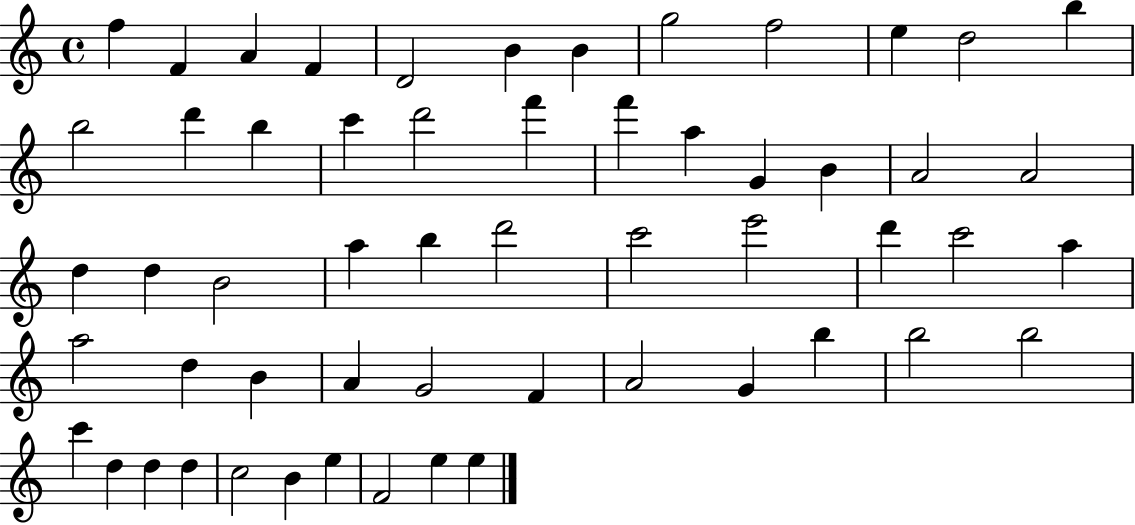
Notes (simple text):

F5/q F4/q A4/q F4/q D4/h B4/q B4/q G5/h F5/h E5/q D5/h B5/q B5/h D6/q B5/q C6/q D6/h F6/q F6/q A5/q G4/q B4/q A4/h A4/h D5/q D5/q B4/h A5/q B5/q D6/h C6/h E6/h D6/q C6/h A5/q A5/h D5/q B4/q A4/q G4/h F4/q A4/h G4/q B5/q B5/h B5/h C6/q D5/q D5/q D5/q C5/h B4/q E5/q F4/h E5/q E5/q